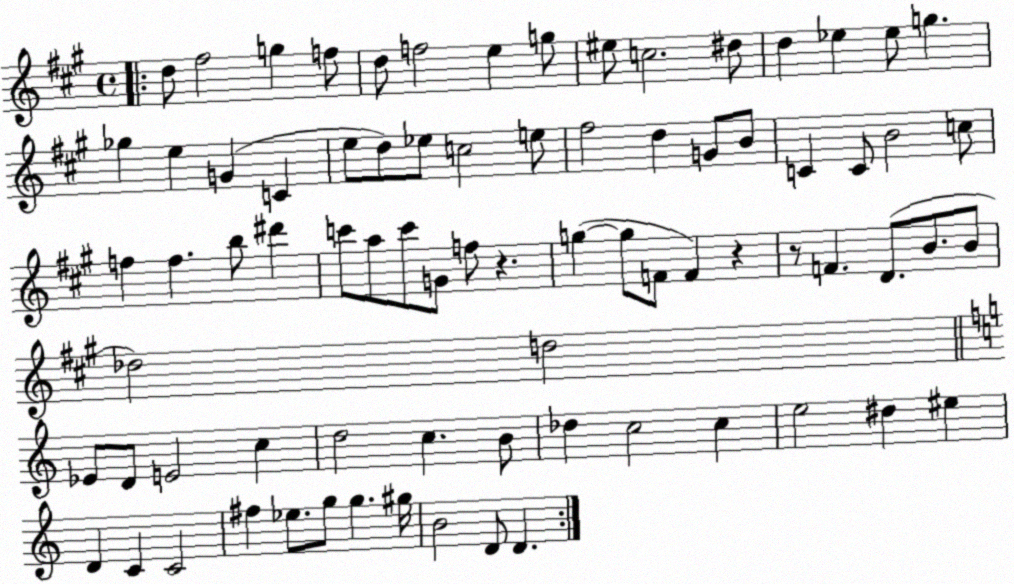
X:1
T:
M:C
L:1/8
K:A
|: d f4 =g2 =f | d =f4 e2 =g | ^e =c6 ^d | d2 _e2 _e =g3 |
_g2 e2 (=G2 =C2 | e d) _e =c4 =e | f4 d2 =G B | =C2 =C B4 =c |
=f2 =f3 b ^d'2 | =c' a =c' =G =f z3 | (=g2- =g =F =F2) z2 | z =F3 (D3/2 B3/2 B |
_d4) =d4 ||
K:Am
_E D =E4 c2 | d4 c3 B | _d2 c4 c2 | e4 ^d2 ^e2 |
D2 C2 C4 | ^f2 _e3/2 g g3 ^g/2 | B4 D D3 :|